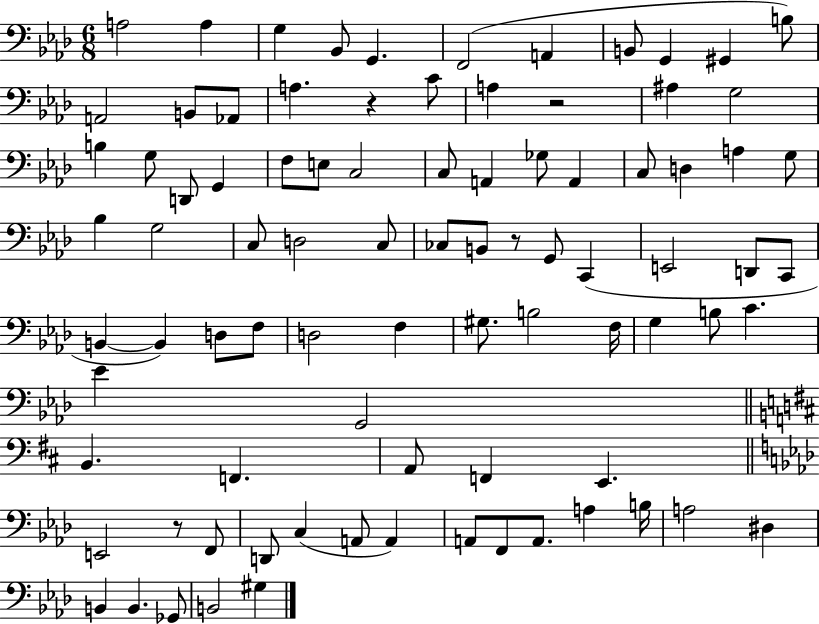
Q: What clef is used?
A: bass